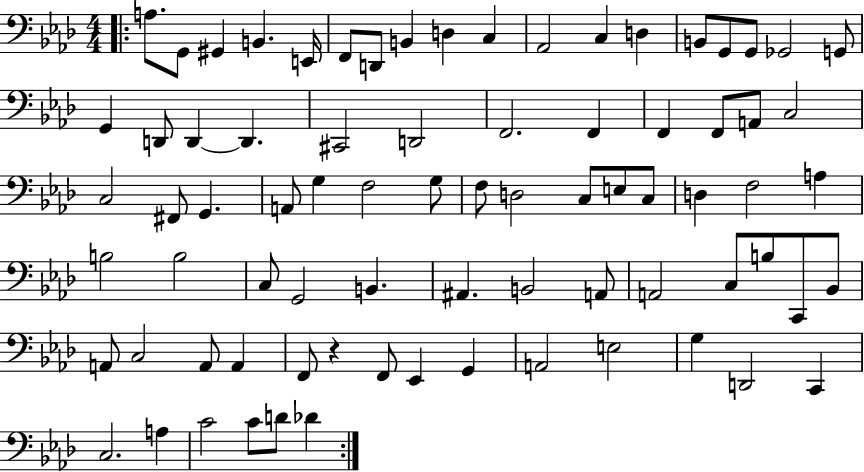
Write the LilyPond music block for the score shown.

{
  \clef bass
  \numericTimeSignature
  \time 4/4
  \key aes \major
  \repeat volta 2 { \bar ".|:" a8. g,8 gis,4 b,4. e,16 | f,8 d,8 b,4 d4 c4 | aes,2 c4 d4 | b,8 g,8 g,8 ges,2 g,8 | \break g,4 d,8 d,4~ d,4. | cis,2 d,2 | f,2. f,4 | f,4 f,8 a,8 c2 | \break c2 fis,8 g,4. | a,8 g4 f2 g8 | f8 d2 c8 e8 c8 | d4 f2 a4 | \break b2 b2 | c8 g,2 b,4. | ais,4. b,2 a,8 | a,2 c8 b8 c,8 bes,8 | \break a,8 c2 a,8 a,4 | f,8 r4 f,8 ees,4 g,4 | a,2 e2 | g4 d,2 c,4 | \break c2. a4 | c'2 c'8 d'8 des'4 | }
}